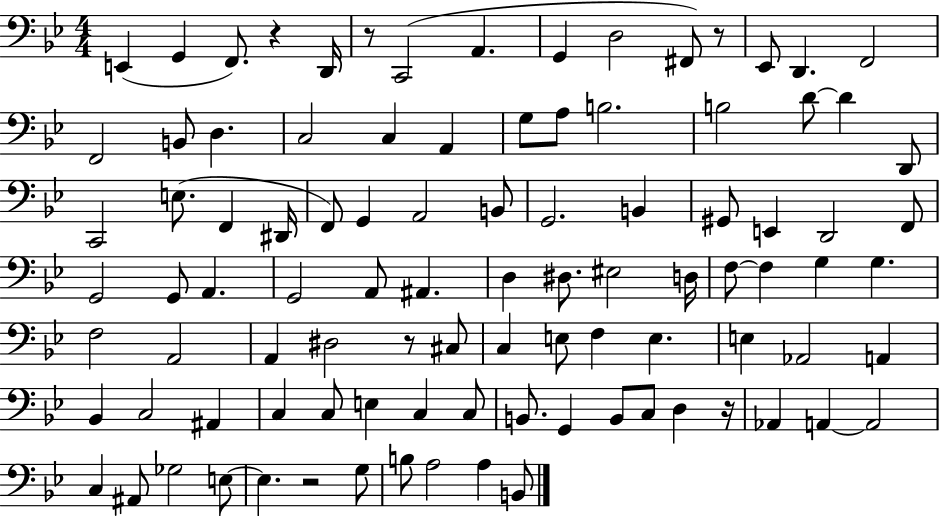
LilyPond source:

{
  \clef bass
  \numericTimeSignature
  \time 4/4
  \key bes \major
  e,4( g,4 f,8.) r4 d,16 | r8 c,2( a,4. | g,4 d2 fis,8) r8 | ees,8 d,4. f,2 | \break f,2 b,8 d4. | c2 c4 a,4 | g8 a8 b2. | b2 d'8~ d'4 d,8 | \break c,2 e8.( f,4 dis,16 | f,8) g,4 a,2 b,8 | g,2. b,4 | gis,8 e,4 d,2 f,8 | \break g,2 g,8 a,4. | g,2 a,8 ais,4. | d4 dis8. eis2 d16 | f8~ f4 g4 g4. | \break f2 a,2 | a,4 dis2 r8 cis8 | c4 e8 f4 e4. | e4 aes,2 a,4 | \break bes,4 c2 ais,4 | c4 c8 e4 c4 c8 | b,8. g,4 b,8 c8 d4 r16 | aes,4 a,4~ a,2 | \break c4 ais,8 ges2 e8~ | e4. r2 g8 | b8 a2 a4 b,8 | \bar "|."
}